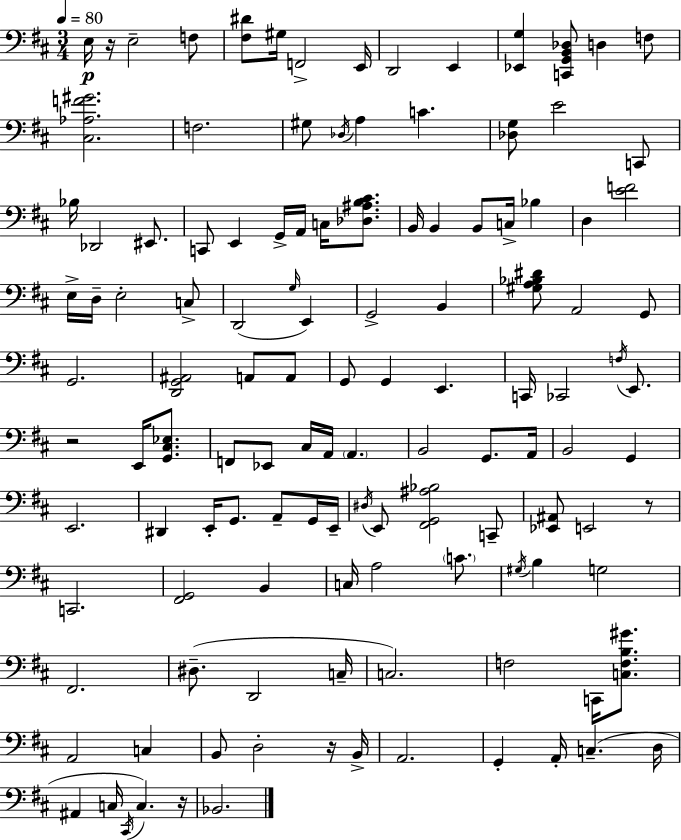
X:1
T:
M:3/4
L:1/8
Q:1/4=80
K:D clef=bass
!p!E,/2 z/2 !tenuto!E,4 =F, | [F,^D] ^G,/2 !accent!=F,,4 E,,/2 | D,,4 E,,2 | [_E,,G,]2 [=C,,G,,B,,_D,] =D,2 =F, |
[C,_A,=F^G]6 | =F,6 | ^G, {/_D,/2} A,2 =C3 | [_D,G,] E4 =C,, |
_B,/2 _D,,4 ^E,,3/2 | =C,, E,,2 !accent!G,,/2 A,,/2 =C,/2 [_D,^A,B,^C]3/2 | B,,/2 B,,2 B,, !accent!=C,/2 _B,2 | D,2 [E=F]4 |
!accent!E,/2 !tenuto!D,/2 .E,4 !accent!=C, | (D,,4 {G,/2} E,,2) | !accent!G,,4 B,,2 | [^G,A,_B,^D] A,,4 =G,, |
G,,6 | [D,,G,,^A,,]4 =A,, =A,, | G,, G,,2 E,,3 | =C,,/2 _C,,4 {/=F,/2} E,,3/2 |
z4 E,,/2 [G,,C,_E,]3/2 | =F,, _E,, C,/2 A,,/2 A,,3 | B,,4 G,,3/2 A,,/2 | B,,4 G,,2 |
E,,6 | ^D,,2 .E,,/2 G,,3/2 !tenuto!A,, G,,/2 !tenuto!E,,/2 | {/^D,/2} E,, [F,,G,,^A,_B,]4 !tenuto!=C,, | [_E,,^A,,] =E,,4 z |
=C,,6 | [F,,G,,]4 B,,2 | =C,/2 A,4 =C3/2 | {/^G,/2} B,2 =G,4 |
F,,6 | (!tenuto!^D,3/2 =D,,4 !tenuto!=C,/2 | =C,6) | =F,4 =C,,/2 [=C,=F,B,^G]3/2 |
A,,4 =C,2 | B,, .D,4 z/2 !accent!B,,/2 | A,,6 | .G,,2 .A,,/2 (!tenuto!=C,3 D,/2 |
^A,,2 =C,/2 {/^C,,/2} =C,3) z/2 | _B,,6 |]